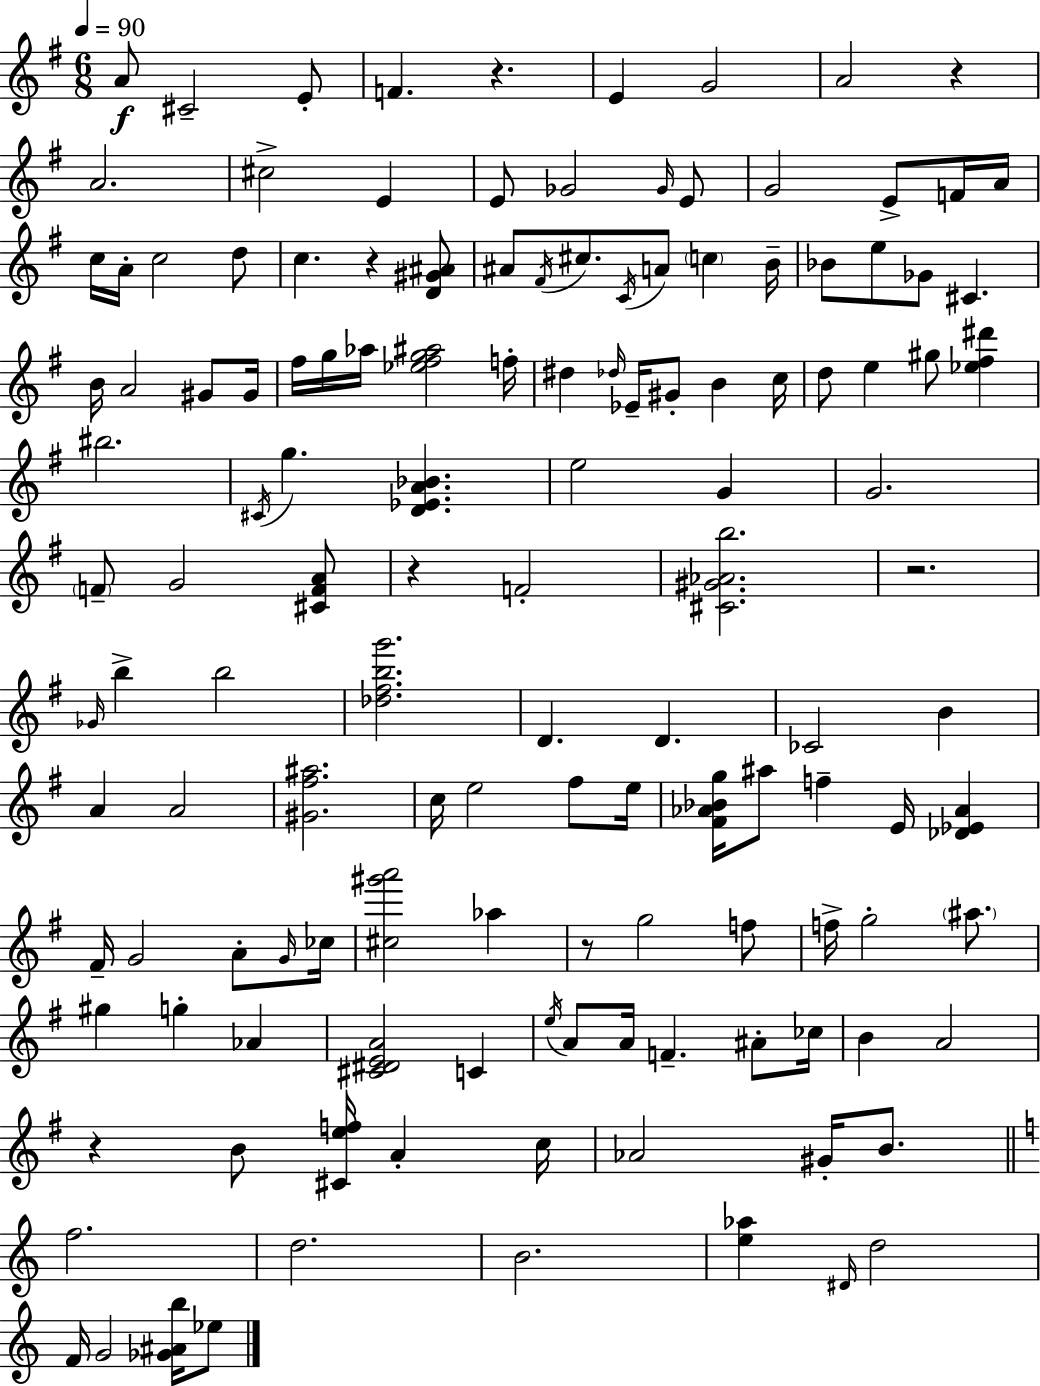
X:1
T:
M:6/8
L:1/8
Q:1/4=90
K:G
!f!A !tenuto!^C4 .E | =F3 z3 | E2 G4 | A4 z2 |
A6 | !accent!^c4 E2 | E _G4 {_G/2} E | G4 !accent!E =F/2 A/2 |
c/2 .A/2 c4 d | c3 z2 [D^G^A] | ^A {/F/2} ^c3/2 {/=C/2} =A =c2 !tenuto!B/2 | _B e _G ^C3 |
B/2 A4 ^G ^G/2 | f/2 g/2 _a/2 [_efg^a]4 .=f/2 | ^d2 {_d/2} !tenuto!_E/2 .^G B2 c/2 | d e2 ^g [_ef^d']2 |
^b6 | {/^C/2} g3 [D_EA_B]3 | e4 G2 | G6 |
!tenuto!=F G4 [^C=FA] | z2 .=F4 | [^C^G_Ab]6 | z6 |
{_G/2} !accent!b2 b4 | [_dfbg']6 | D3 D3 | _C4 B2 |
A2 A4 | [^Gf^a]6 | c/2 e4 f e/2 | [F_A_Bg]/2 ^a !tenuto!=f2 E/2 [_D_E_A]2 |
!tenuto!F/2 G4 .A {G/2} _c/2 | [^c^g'a']4 _a2 | z g4 =f | !accent!=f/2 .g4 ^a3/2 |
^g2 .=g2 _A2 | [^C^DEA]4 =C2 | {/e/2} A A/2 !tenuto!=F3 .^A _c/2 | B2 A4 |
z2 B [^Ce=f]/2 .A2 =c/2 | _A4 .^G/2 B3/2 ||
K:C
f6 | d6 | B6 | [e_a]2 {^D/2} =d4 |
F/2 G4 [_G^Ab]/2 _e |]